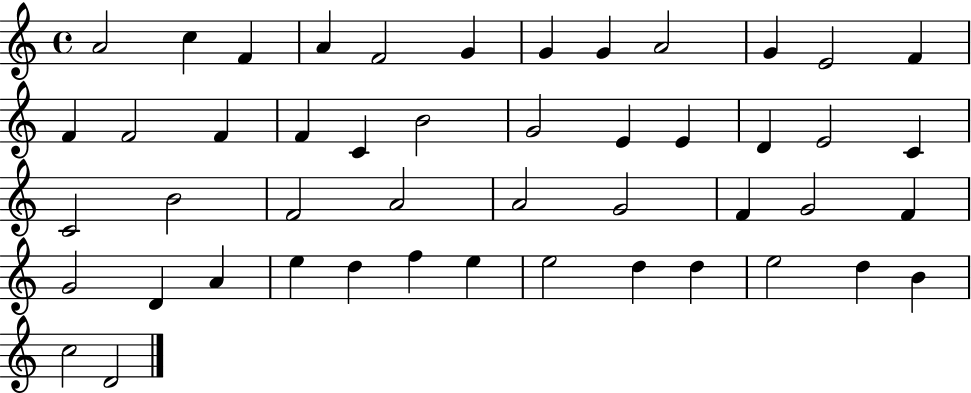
A4/h C5/q F4/q A4/q F4/h G4/q G4/q G4/q A4/h G4/q E4/h F4/q F4/q F4/h F4/q F4/q C4/q B4/h G4/h E4/q E4/q D4/q E4/h C4/q C4/h B4/h F4/h A4/h A4/h G4/h F4/q G4/h F4/q G4/h D4/q A4/q E5/q D5/q F5/q E5/q E5/h D5/q D5/q E5/h D5/q B4/q C5/h D4/h